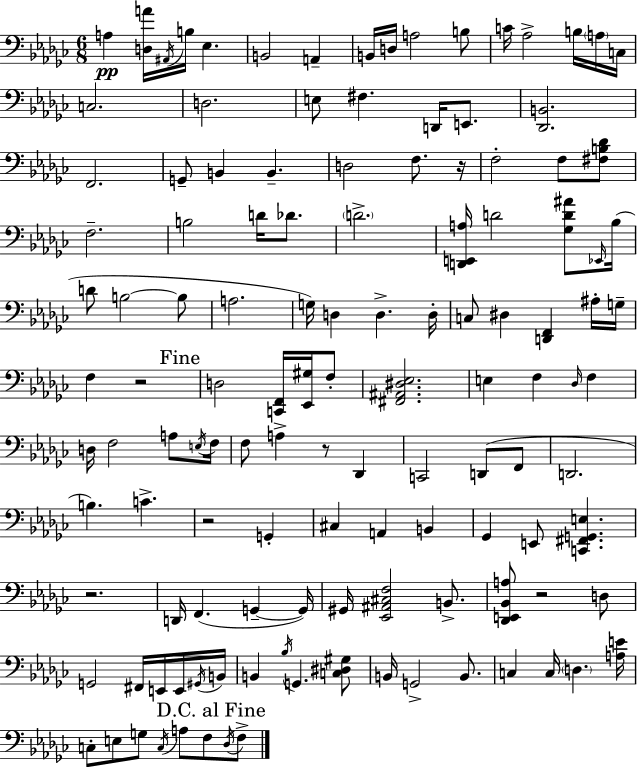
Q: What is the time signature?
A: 6/8